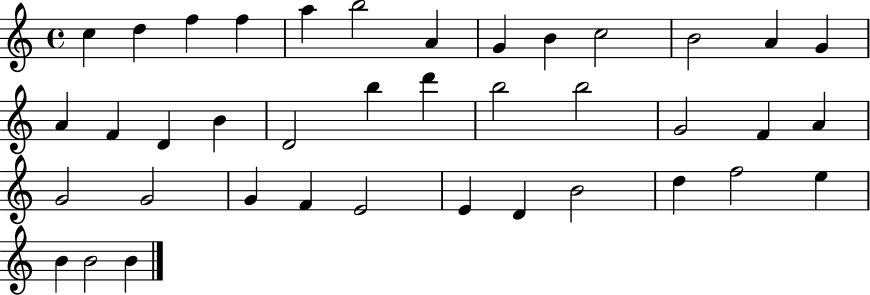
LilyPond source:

{
  \clef treble
  \time 4/4
  \defaultTimeSignature
  \key c \major
  c''4 d''4 f''4 f''4 | a''4 b''2 a'4 | g'4 b'4 c''2 | b'2 a'4 g'4 | \break a'4 f'4 d'4 b'4 | d'2 b''4 d'''4 | b''2 b''2 | g'2 f'4 a'4 | \break g'2 g'2 | g'4 f'4 e'2 | e'4 d'4 b'2 | d''4 f''2 e''4 | \break b'4 b'2 b'4 | \bar "|."
}